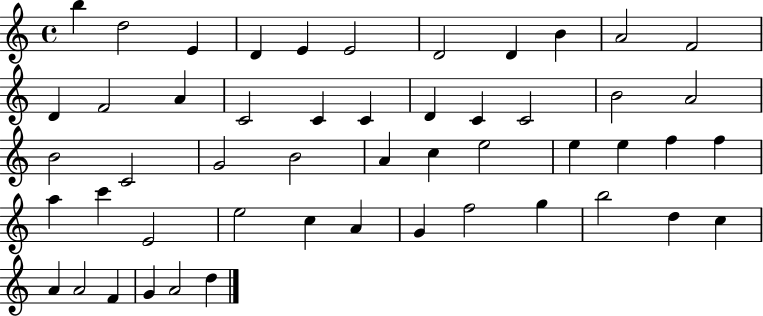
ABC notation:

X:1
T:
M:C
L:1/8
K:C
b2 d4 E2 | D2 E2 E4 | D4 D2 B2 | A4 F4 |
D2 F4 A2 | C4 C2 C2 | D2 C2 C4 | B4 A4 |
B4 C4 | G4 B4 | A2 c2 e4 | e2 e2 f2 f2 |
a2 c'2 E4 | e4 c2 A2 | G2 f4 g2 | b4 d2 c2 |
A2 A4 F2 | G2 A4 d2 |]